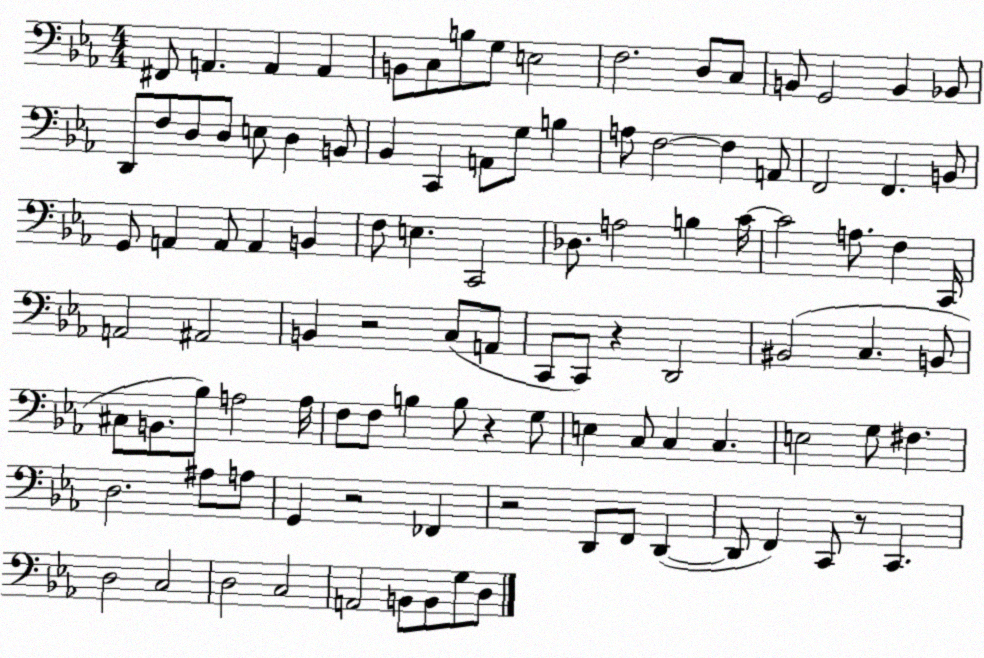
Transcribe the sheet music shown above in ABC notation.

X:1
T:
M:4/4
L:1/8
K:Eb clef=bass
^F,, =A,,3 =A,,2 =A,,2 | =B,, C, =B, G, =E,4 | F,6 D, C, | =B,, G,,4 =B,,2 _B,, |
D,, F, D, D, =E, D,2 =B,, | B,,2 C,,2 =A,, G, =B,2 | =A, F,4- F,2 =A,, | F,,4 F,,3 =B,, |
G,, =A,,2 =A,, =A,,2 =B,,2 | F, =E,3 C,,4 | _D,3/2 =A,4 =B,2 C/2- | C4 =A,3/2 F,2 C,,/2 |
=A,,4 ^A,,4 | =B,,2 z4 (C, =A,, | C,, C,,) z2 D,,4 | (^B,,4 C,3 =B,, |
^C, =B,,3/2 _B,) =A,4 =A,/2 | F, F, =B,2 =B, z2 G, | =E,2 C, C,2 C,3 | =E,4 G, ^F,3 |
D,6 ^A, =A, | G,,2 z4 _F,,2 | z4 D,, F,, (D,,2- | D,, F,,2) C,, z C,,3 |
D,4 C,4 | D,4 C,4 | =A,,4 =B,, =B,, G, D, |]